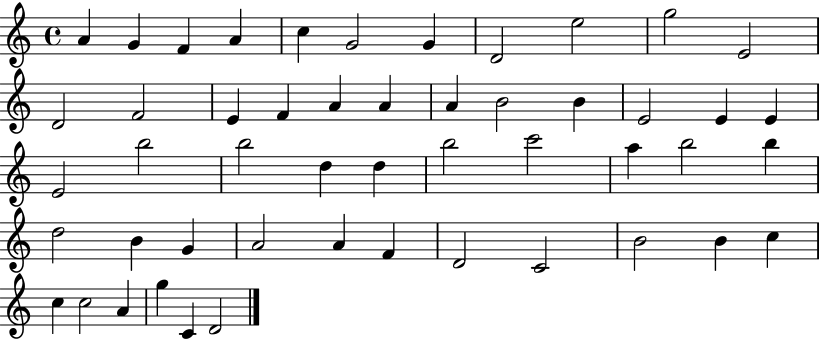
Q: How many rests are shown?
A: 0